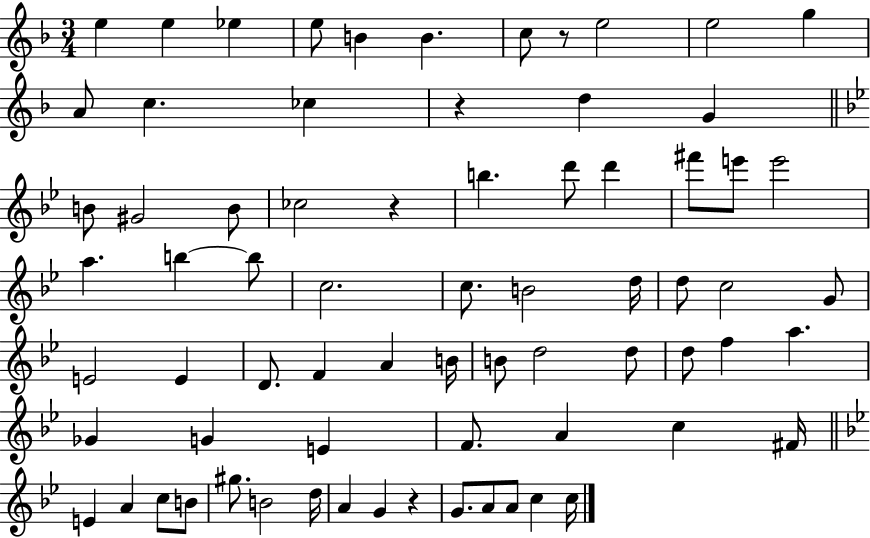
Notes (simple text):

E5/q E5/q Eb5/q E5/e B4/q B4/q. C5/e R/e E5/h E5/h G5/q A4/e C5/q. Cb5/q R/q D5/q G4/q B4/e G#4/h B4/e Cb5/h R/q B5/q. D6/e D6/q F#6/e E6/e E6/h A5/q. B5/q B5/e C5/h. C5/e. B4/h D5/s D5/e C5/h G4/e E4/h E4/q D4/e. F4/q A4/q B4/s B4/e D5/h D5/e D5/e F5/q A5/q. Gb4/q G4/q E4/q F4/e. A4/q C5/q F#4/s E4/q A4/q C5/e B4/e G#5/e. B4/h D5/s A4/q G4/q R/q G4/e. A4/e A4/e C5/q C5/s